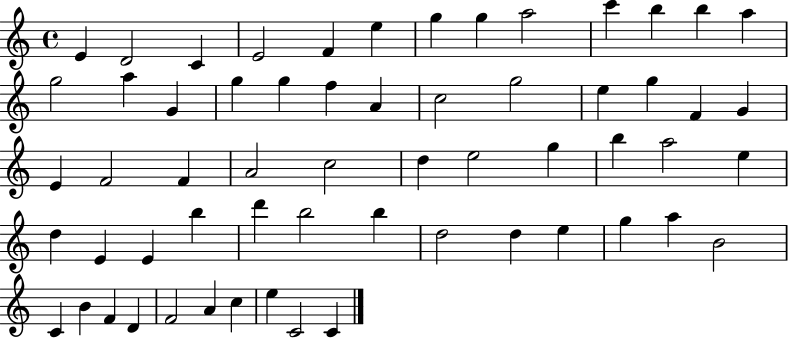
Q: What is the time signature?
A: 4/4